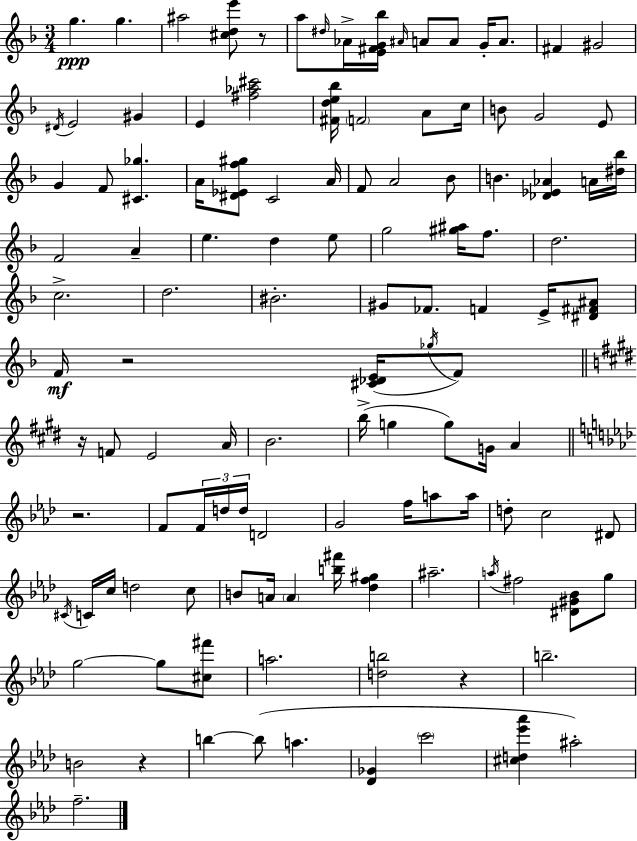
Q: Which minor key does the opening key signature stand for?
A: D minor